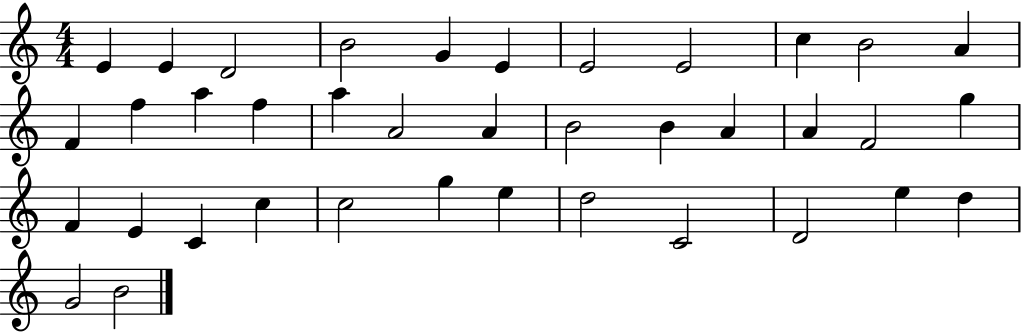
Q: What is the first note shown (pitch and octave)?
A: E4